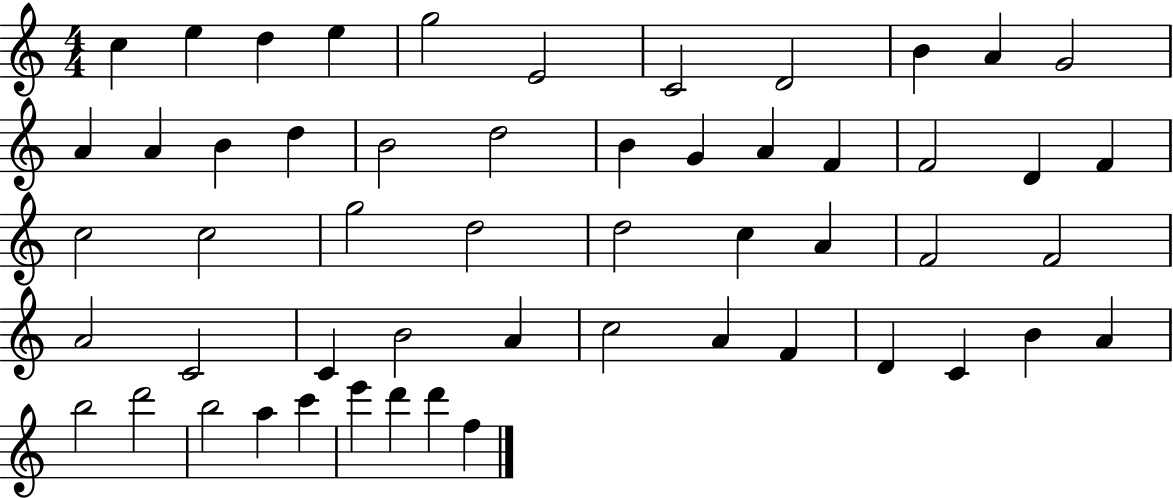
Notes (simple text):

C5/q E5/q D5/q E5/q G5/h E4/h C4/h D4/h B4/q A4/q G4/h A4/q A4/q B4/q D5/q B4/h D5/h B4/q G4/q A4/q F4/q F4/h D4/q F4/q C5/h C5/h G5/h D5/h D5/h C5/q A4/q F4/h F4/h A4/h C4/h C4/q B4/h A4/q C5/h A4/q F4/q D4/q C4/q B4/q A4/q B5/h D6/h B5/h A5/q C6/q E6/q D6/q D6/q F5/q